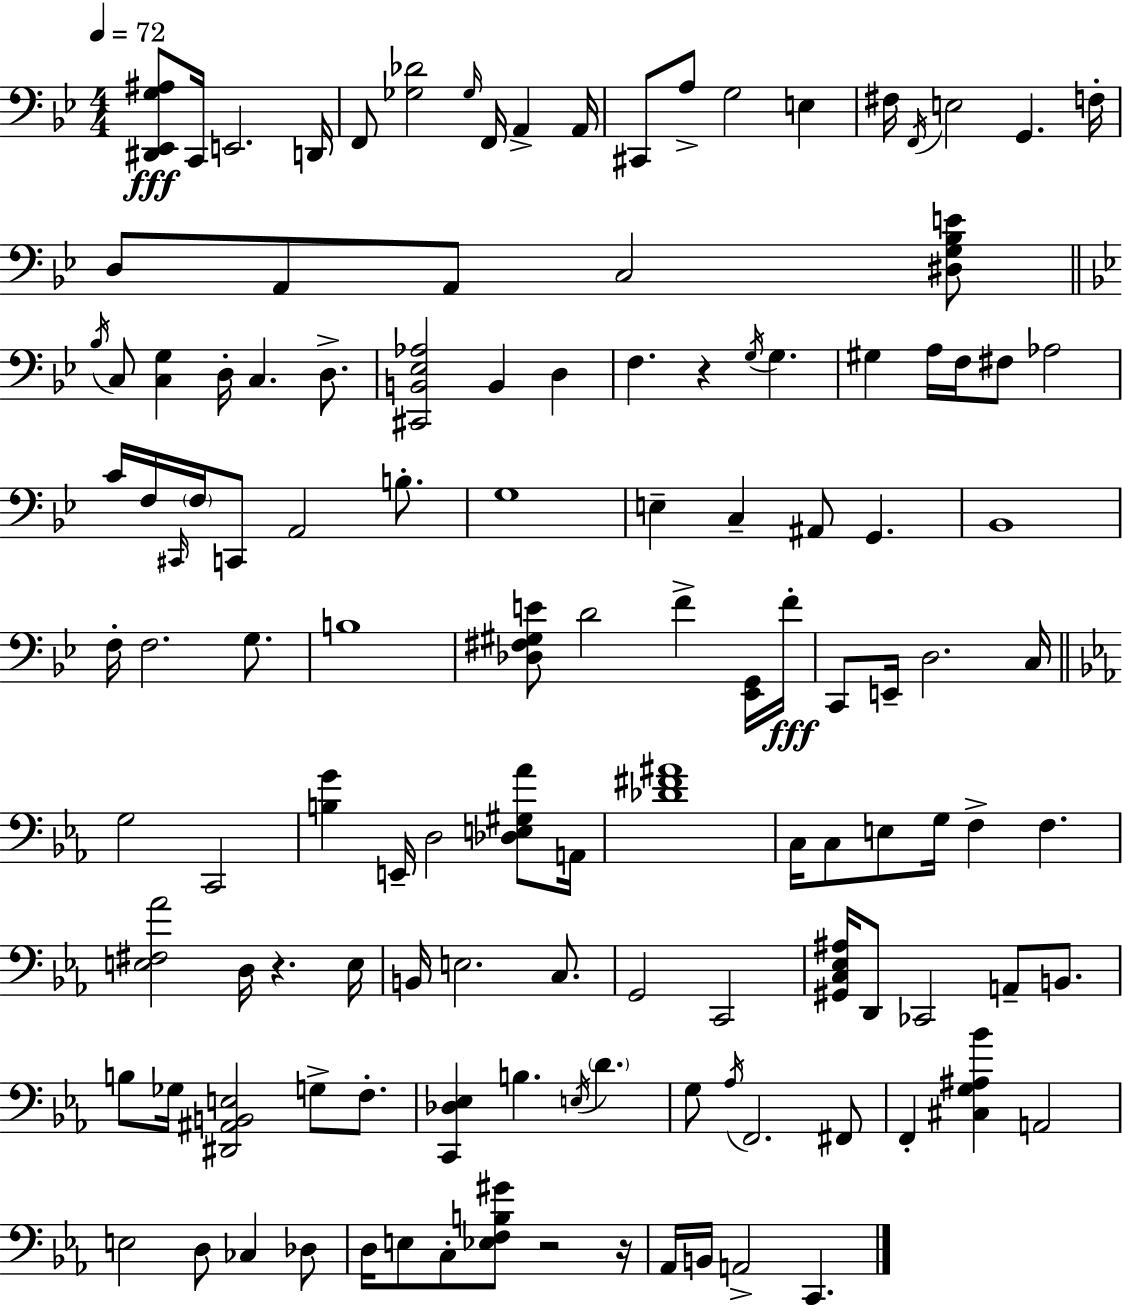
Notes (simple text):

[D#2,Eb2,G3,A#3]/e C2/s E2/h. D2/s F2/e [Gb3,Db4]/h {Gb3/s} F2/s A2/q A2/s C#2/e A3/e G3/h E3/q F#3/s {F2/s} E3/h G2/q. F3/s D3/e A2/e A2/e C3/h [D#3,G3,Bb3,E4]/e {Bb3/s} C3/e [C3,G3]/q D3/s C3/q. D3/e. [C#2,B2,Eb3,Ab3]/h B2/q D3/q F3/q. R/q {G3/s} G3/q. G#3/q A3/s F3/s F#3/e Ab3/h C4/s F3/s {C#2/s} F3/s C2/e A2/h B3/e. G3/w E3/q C3/q A#2/e G2/q. Bb2/w F3/s F3/h. G3/e. B3/w [Db3,F#3,G#3,E4]/e D4/h F4/q [Eb2,G2]/s F4/s C2/e E2/s D3/h. C3/s G3/h C2/h [B3,G4]/q E2/s D3/h [Db3,E3,G#3,Ab4]/e A2/s [Db4,F#4,A#4]/w C3/s C3/e E3/e G3/s F3/q F3/q. [E3,F#3,Ab4]/h D3/s R/q. E3/s B2/s E3/h. C3/e. G2/h C2/h [G#2,C3,Eb3,A#3]/s D2/e Cb2/h A2/e B2/e. B3/e Gb3/s [D#2,A#2,B2,E3]/h G3/e F3/e. [C2,Db3,Eb3]/q B3/q. {E3/s} D4/q. G3/e {Ab3/s} F2/h. F#2/e F2/q [C#3,G3,A#3,Bb4]/q A2/h E3/h D3/e Cb3/q Db3/e D3/s E3/e C3/e [Eb3,F3,B3,G#4]/e R/h R/s Ab2/s B2/s A2/h C2/q.